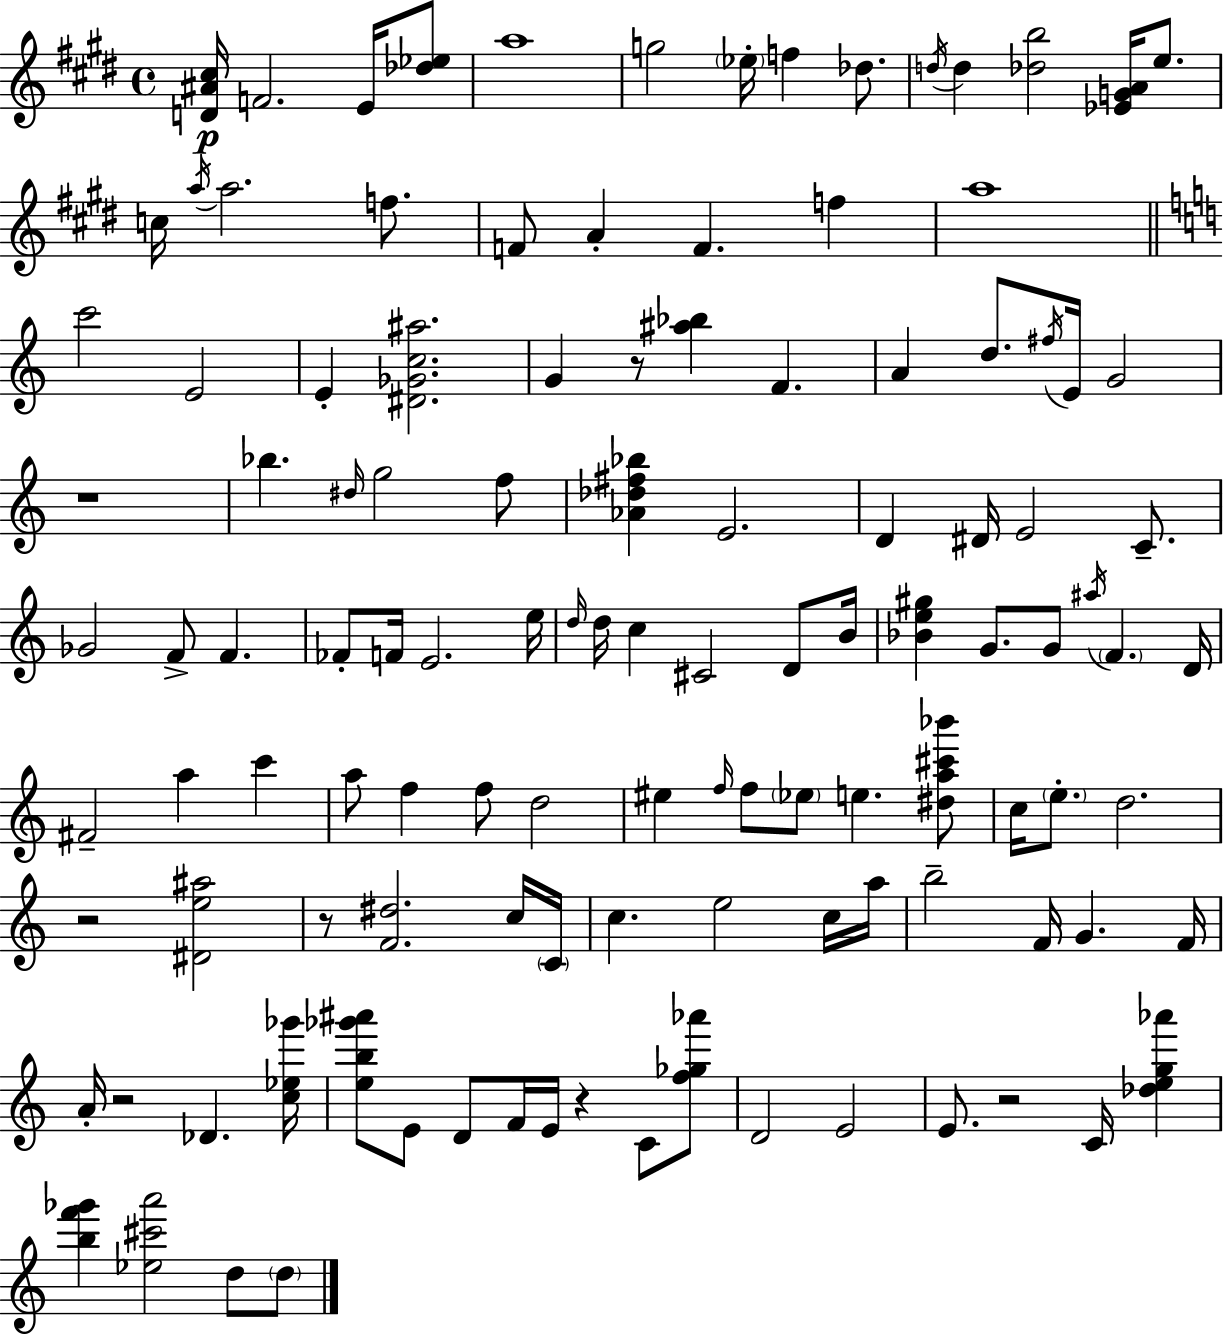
{
  \clef treble
  \time 4/4
  \defaultTimeSignature
  \key e \major
  <d' ais' cis''>16\p f'2. e'16 <des'' ees''>8 | a''1 | g''2 \parenthesize ees''16-. f''4 des''8. | \acciaccatura { d''16 } d''4 <des'' b''>2 <ees' g' a'>16 e''8. | \break c''16 \acciaccatura { a''16 } a''2. f''8. | f'8 a'4-. f'4. f''4 | a''1 | \bar "||" \break \key c \major c'''2 e'2 | e'4-. <dis' ges' c'' ais''>2. | g'4 r8 <ais'' bes''>4 f'4. | a'4 d''8. \acciaccatura { fis''16 } e'16 g'2 | \break r1 | bes''4. \grace { dis''16 } g''2 f''8 | <aes' des'' fis'' bes''>4 e'2. | d'4 dis'16 e'2 c'8.-- | \break ges'2 f'8-> f'4. | fes'8-. f'16 e'2. e''16 | \grace { d''16 } d''16 c''4 cis'2 d'8 b'16 | <bes' e'' gis''>4 g'8. g'8 \acciaccatura { ais''16 } \parenthesize f'4. d'16 | \break fis'2-- a''4 c'''4 | a''8 f''4 f''8 d''2 | eis''4 \grace { f''16 } f''8 \parenthesize ees''8 e''4. <dis'' a'' cis''' bes'''>8 | c''16 \parenthesize e''8.-. d''2. | \break r2 <dis' e'' ais''>2 | r8 <f' dis''>2. c''16 \parenthesize c'16 | c''4. e''2 c''16 a''16 | b''2-- f'16 g'4. f'16 | \break a'16-. r2 des'4. <c'' ees'' ges'''>16 | <e'' b'' ges''' ais'''>8 e'8 d'8 f'16 e'16 r4 c'8 <f'' ges'' aes'''>8 | d'2 e'2 | e'8. r2 c'16 <des'' e'' g'' aes'''>4 | \break <b'' f''' ges'''>4 <ees'' cis''' a'''>2 d''8 \parenthesize d''8 | \bar "|."
}